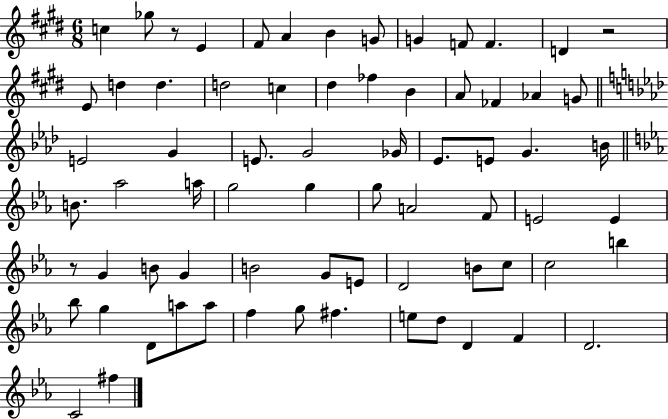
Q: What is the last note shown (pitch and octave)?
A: F#5